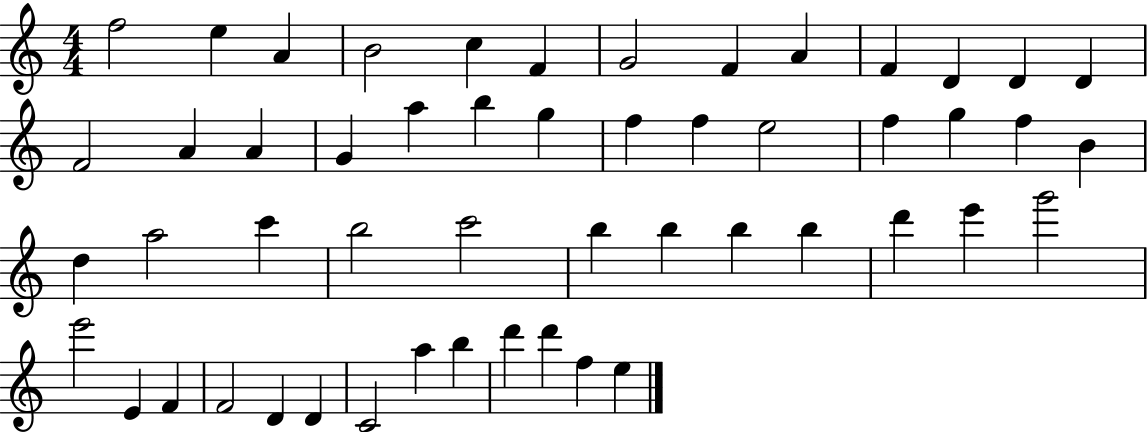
F5/h E5/q A4/q B4/h C5/q F4/q G4/h F4/q A4/q F4/q D4/q D4/q D4/q F4/h A4/q A4/q G4/q A5/q B5/q G5/q F5/q F5/q E5/h F5/q G5/q F5/q B4/q D5/q A5/h C6/q B5/h C6/h B5/q B5/q B5/q B5/q D6/q E6/q G6/h E6/h E4/q F4/q F4/h D4/q D4/q C4/h A5/q B5/q D6/q D6/q F5/q E5/q